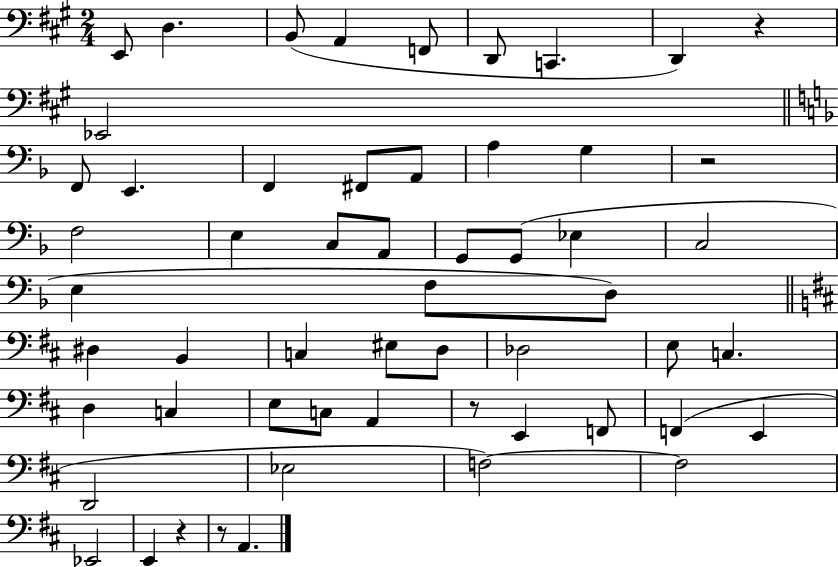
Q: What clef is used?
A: bass